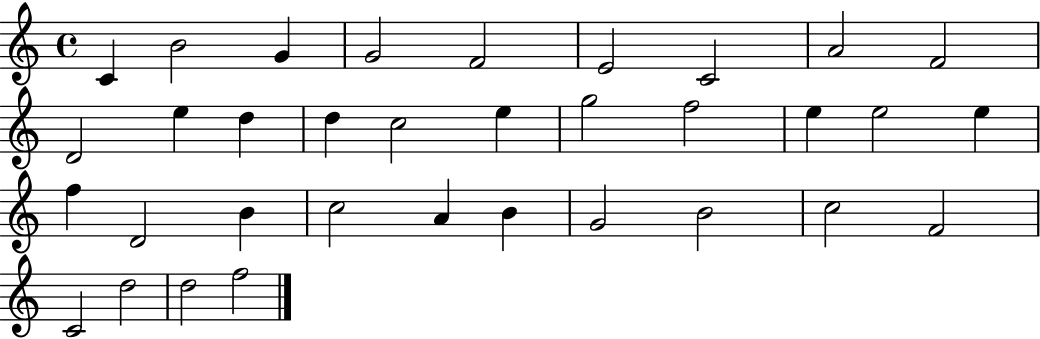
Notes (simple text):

C4/q B4/h G4/q G4/h F4/h E4/h C4/h A4/h F4/h D4/h E5/q D5/q D5/q C5/h E5/q G5/h F5/h E5/q E5/h E5/q F5/q D4/h B4/q C5/h A4/q B4/q G4/h B4/h C5/h F4/h C4/h D5/h D5/h F5/h